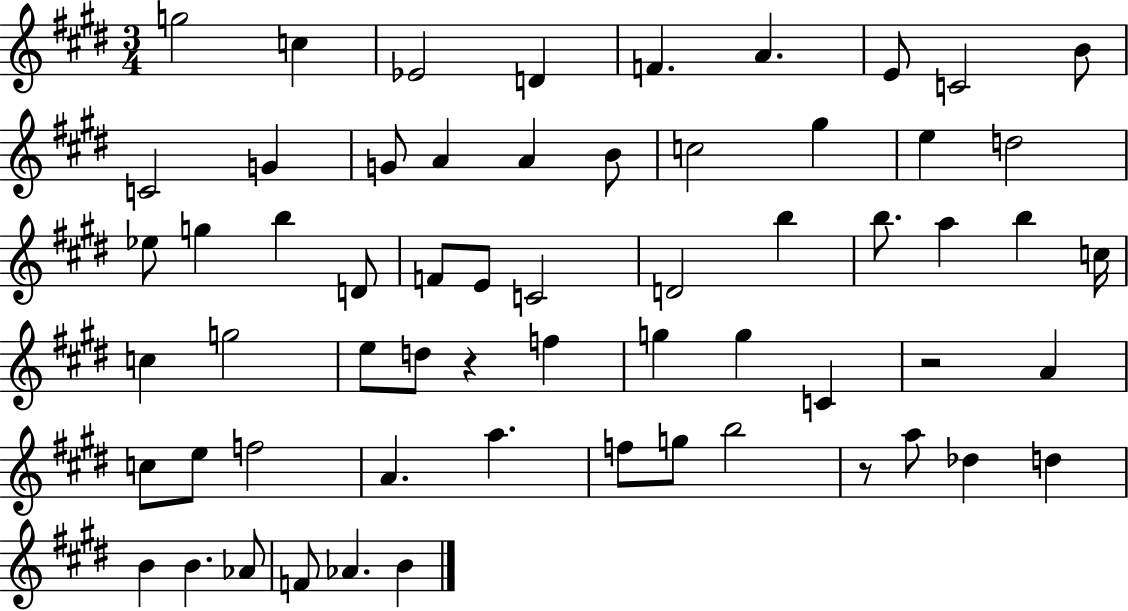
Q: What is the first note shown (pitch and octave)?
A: G5